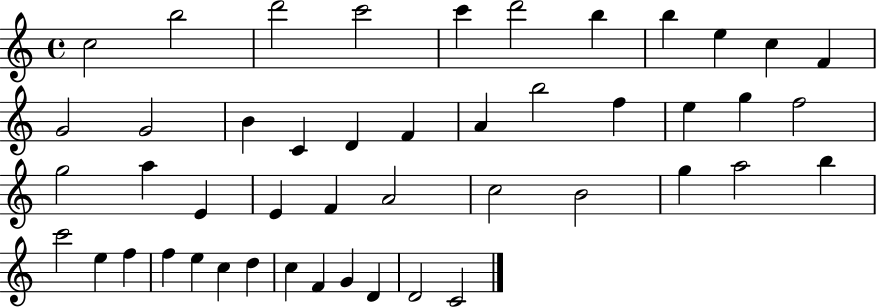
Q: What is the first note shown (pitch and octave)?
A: C5